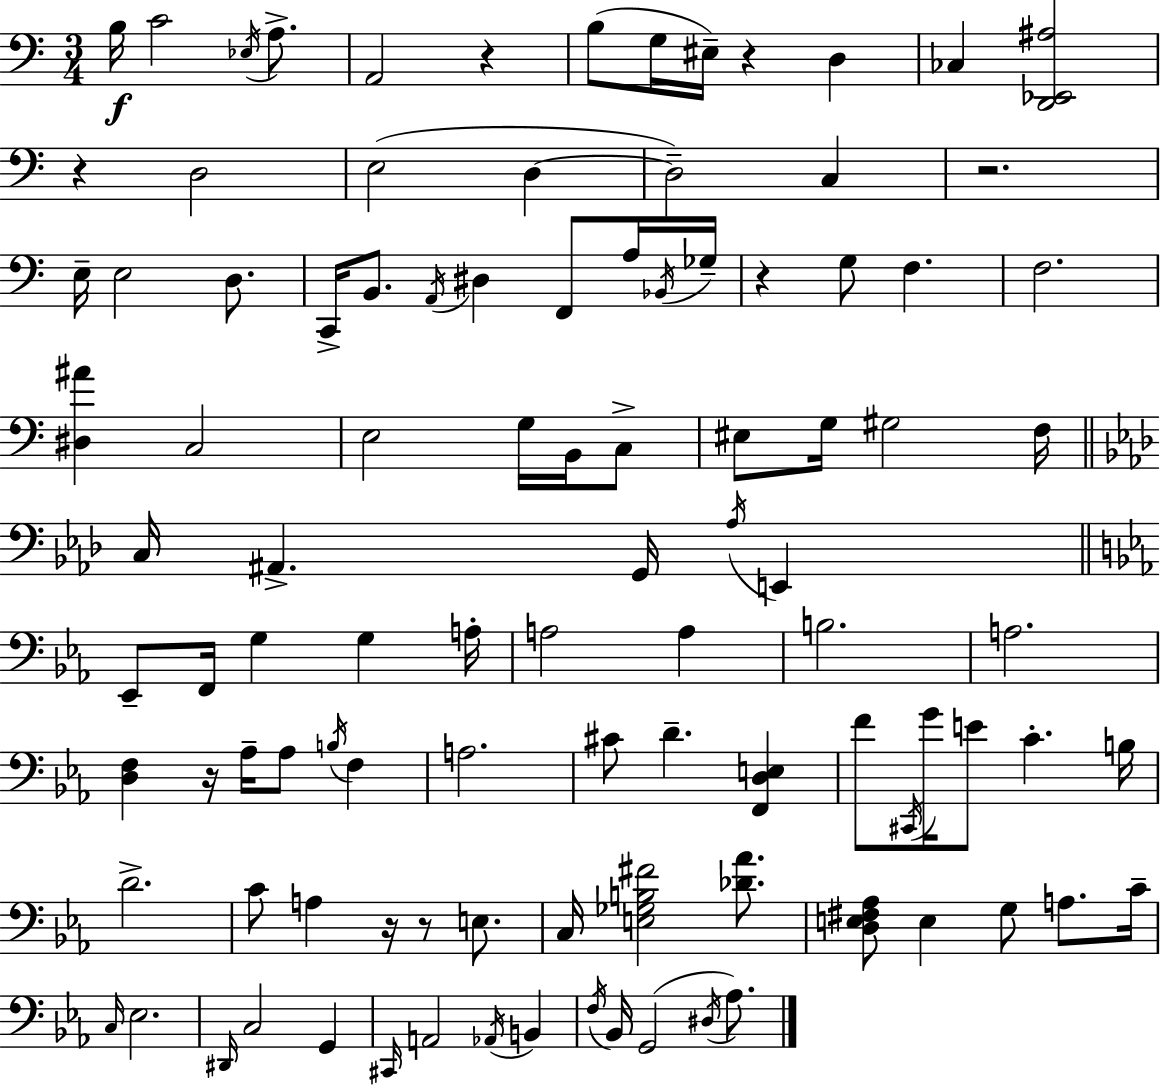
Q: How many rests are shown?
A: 8